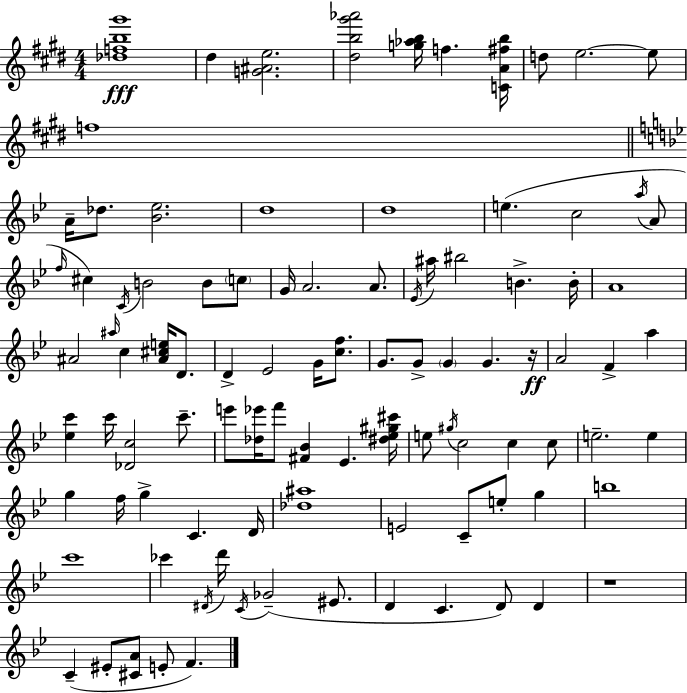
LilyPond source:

{
  \clef treble
  \numericTimeSignature
  \time 4/4
  \key e \major
  <des'' f'' b'' gis'''>1\fff | dis''4 <g' ais' e''>2. | <dis'' b'' gis''' aes'''>2 <g'' aes'' b''>16 f''4. <c' a' fis'' b''>16 | d''8 e''2.~ e''8 | \break f''1 | \bar "||" \break \key g \minor a'16-- des''8. <bes' ees''>2. | d''1 | d''1 | e''4.( c''2 \acciaccatura { a''16 } a'8 | \break \grace { f''16 }) cis''4 \acciaccatura { c'16 } b'2 b'8 \parenthesize c''8 | g'16 a'2. a'8. | \acciaccatura { ees'16 } ais''16 bis''2 b'4.-> b'16-. | a'1 | \break ais'2 \grace { ais''16 } c''4 <ais' cis'' e''>16 d'8. | d'4-> ees'2 g'16 <c'' f''>8. | g'8. g'8-> \parenthesize g'4 g'4. r16\ff | a'2 f'4-> a''4 | \break <ees'' c'''>4 c'''16 <des' c''>2 c'''8.-- | e'''8 <des'' ees'''>16 f'''8 <fis' bes'>4 ees'4. <dis'' ees'' gis'' cis'''>16 | e''8 \acciaccatura { gis''16 } c''2 c''4 c''8 | e''2.-- e''4 | \break g''4 f''16 g''4-> c'4. d'16 | <des'' ais''>1 | e'2 c'8-- e''8-. g''4 | b''1 | \break c'''1 | ces'''4 \acciaccatura { dis'16 } d'''16 \acciaccatura { c'16 }( ges'2-- eis'8. | d'4 c'4. d'8) d'4 | r1 | \break c'4--( eis'8-. <cis' a'>8 e'8-. f'4.) | \bar "|."
}